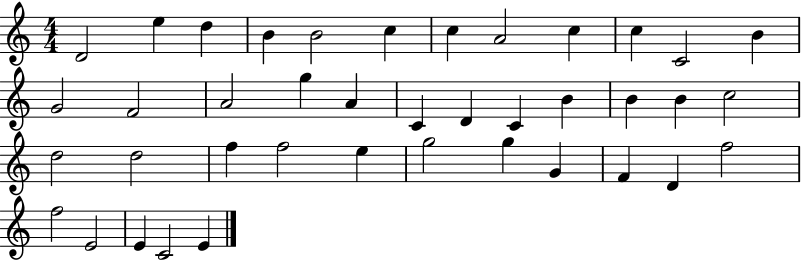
{
  \clef treble
  \numericTimeSignature
  \time 4/4
  \key c \major
  d'2 e''4 d''4 | b'4 b'2 c''4 | c''4 a'2 c''4 | c''4 c'2 b'4 | \break g'2 f'2 | a'2 g''4 a'4 | c'4 d'4 c'4 b'4 | b'4 b'4 c''2 | \break d''2 d''2 | f''4 f''2 e''4 | g''2 g''4 g'4 | f'4 d'4 f''2 | \break f''2 e'2 | e'4 c'2 e'4 | \bar "|."
}